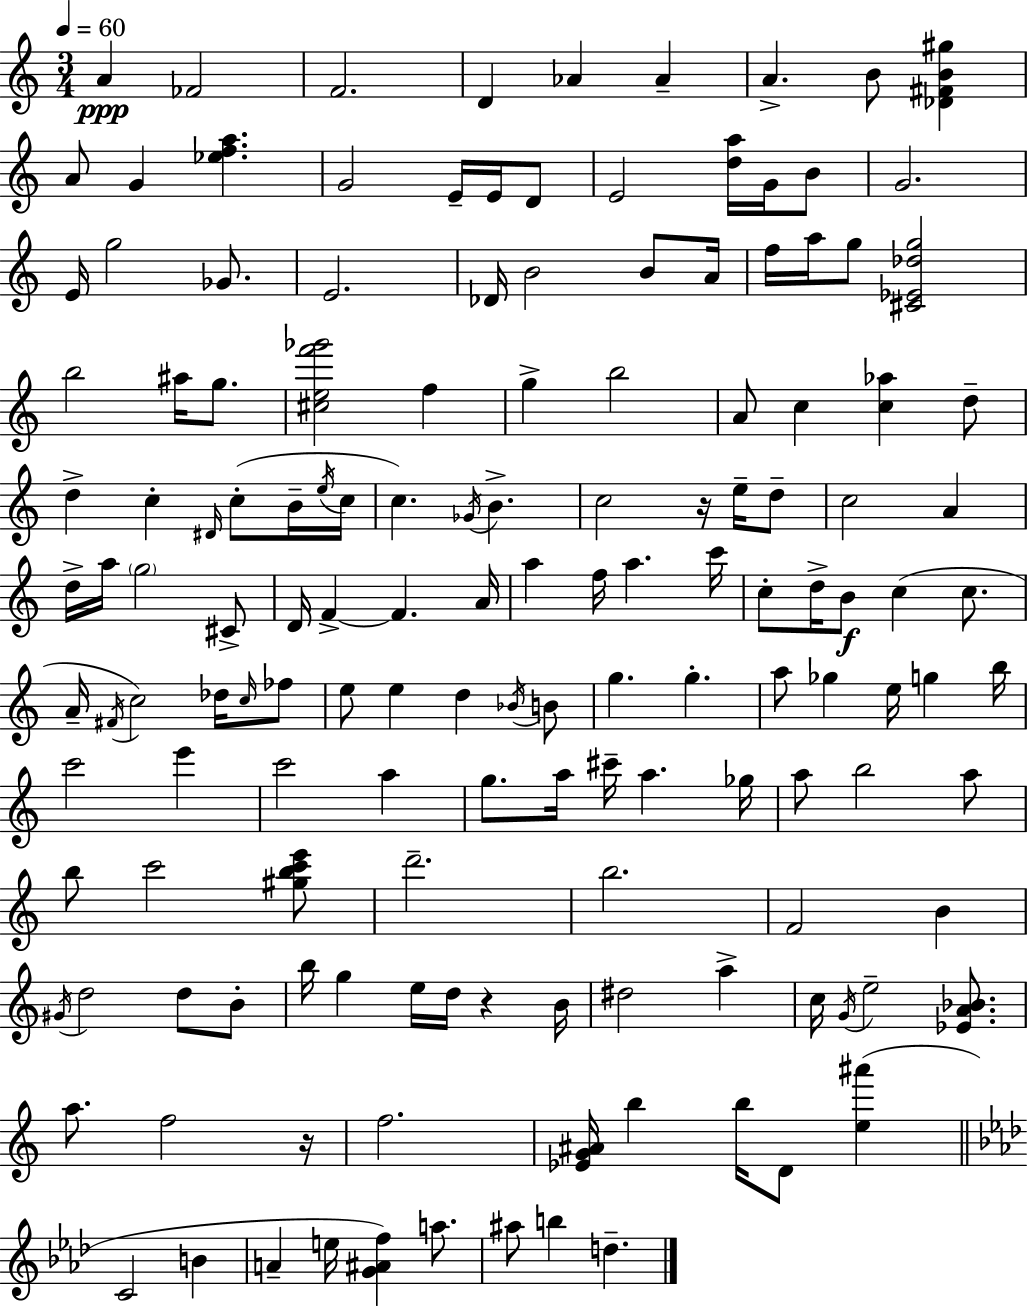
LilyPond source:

{
  \clef treble
  \numericTimeSignature
  \time 3/4
  \key a \minor
  \tempo 4 = 60
  a'4\ppp fes'2 | f'2. | d'4 aes'4 aes'4-- | a'4.-> b'8 <des' fis' b' gis''>4 | \break a'8 g'4 <ees'' f'' a''>4. | g'2 e'16-- e'16 d'8 | e'2 <d'' a''>16 g'16 b'8 | g'2. | \break e'16 g''2 ges'8. | e'2. | des'16 b'2 b'8 a'16 | f''16 a''16 g''8 <cis' ees' des'' g''>2 | \break b''2 ais''16 g''8. | <cis'' e'' f''' ges'''>2 f''4 | g''4-> b''2 | a'8 c''4 <c'' aes''>4 d''8-- | \break d''4-> c''4-. \grace { dis'16 } c''8-.( b'16-- \acciaccatura { e''16 } c''16 | c''4.) \acciaccatura { ges'16 } b'4.-> | c''2 r16 e''16-- d''8-- | c''2 a'4 | \break d''16-> a''16 \parenthesize g''2 cis'8-> | d'16 f'4->~ f'4. a'16 | a''4 f''16 a''4. c'''16 | c''8-. d''16-> b'8\f c''4( c''8. | \break a'16-- \acciaccatura { fis'16 } c''2) des''16 \grace { c''16 } fes''8 | e''8 e''4 d''4 \acciaccatura { bes'16 } b'8 | g''4. g''4.-. | a''8 ges''4 e''16 g''4 b''16 | \break c'''2 e'''4 | c'''2 a''4 | g''8. a''16 cis'''16-- a''4. ges''16 | a''8 b''2 a''8 | \break b''8 c'''2 <gis'' b'' c''' e'''>8 | d'''2.-- | b''2. | f'2 b'4 | \break \acciaccatura { gis'16 } d''2 d''8 b'8-. | b''16 g''4 e''16 d''16 r4 b'16 | dis''2 a''4-> | c''16 \acciaccatura { g'16 } e''2-- <ees' a' bes'>8. | \break a''8. f''2 r16 | f''2. | <ees' g' ais'>16 b''4 b''16 d'8 <e'' ais'''>4( | \bar "||" \break \key aes \major c'2 b'4 | a'4-- e''16 <g' ais' f''>4) a''8. | ais''8 b''4 d''4.-- | \bar "|."
}